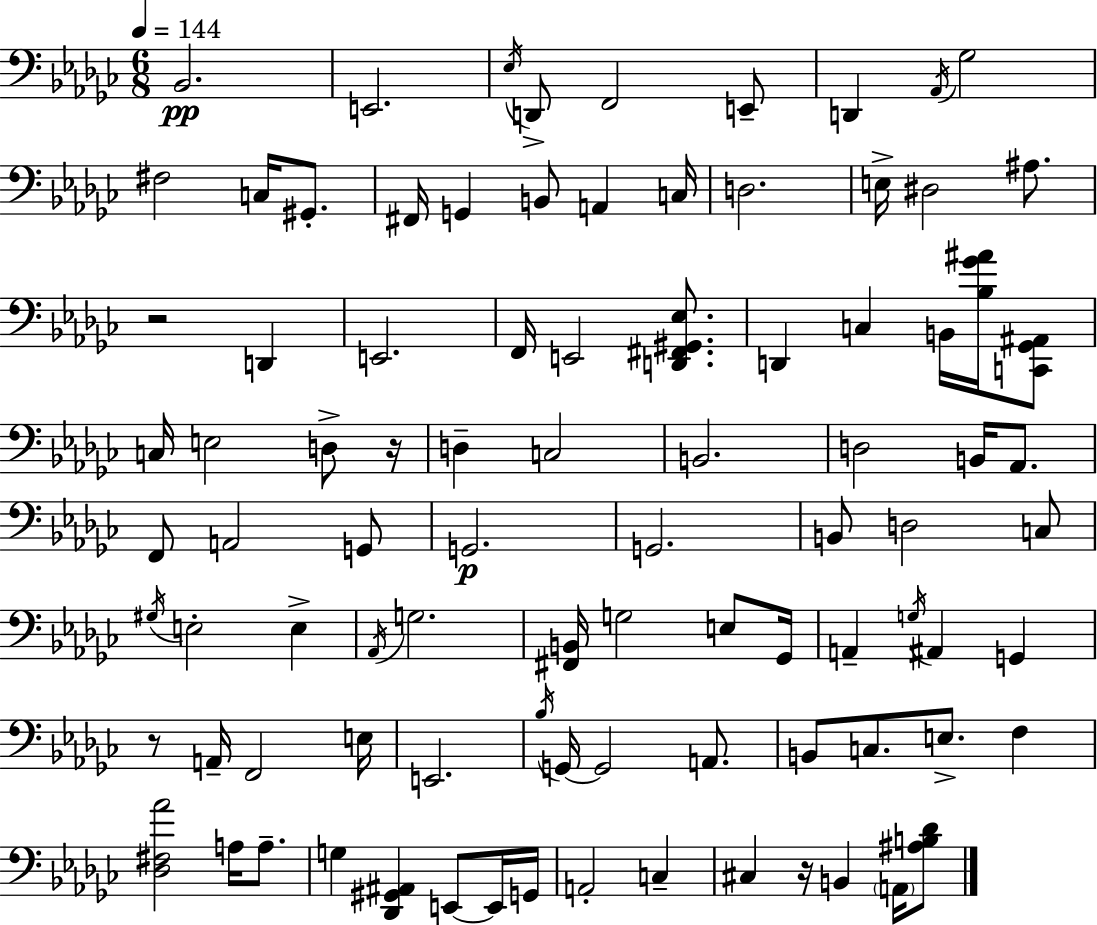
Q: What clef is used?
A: bass